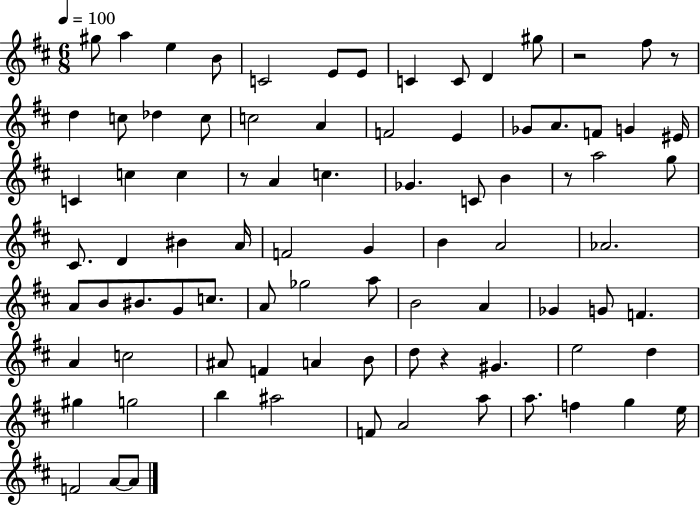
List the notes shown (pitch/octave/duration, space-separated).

G#5/e A5/q E5/q B4/e C4/h E4/e E4/e C4/q C4/e D4/q G#5/e R/h F#5/e R/e D5/q C5/e Db5/q C5/e C5/h A4/q F4/h E4/q Gb4/e A4/e. F4/e G4/q E#4/s C4/q C5/q C5/q R/e A4/q C5/q. Gb4/q. C4/e B4/q R/e A5/h G5/e C#4/e. D4/q B#4/q A4/s F4/h G4/q B4/q A4/h Ab4/h. A4/e B4/e B#4/e. G4/e C5/e. A4/e Gb5/h A5/e B4/h A4/q Gb4/q G4/e F4/q. A4/q C5/h A#4/e F4/q A4/q B4/e D5/e R/q G#4/q. E5/h D5/q G#5/q G5/h B5/q A#5/h F4/e A4/h A5/e A5/e. F5/q G5/q E5/s F4/h A4/e A4/e